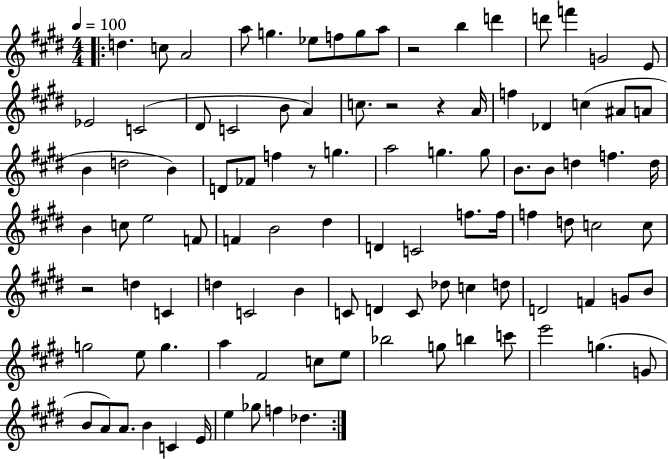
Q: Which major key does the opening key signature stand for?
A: E major